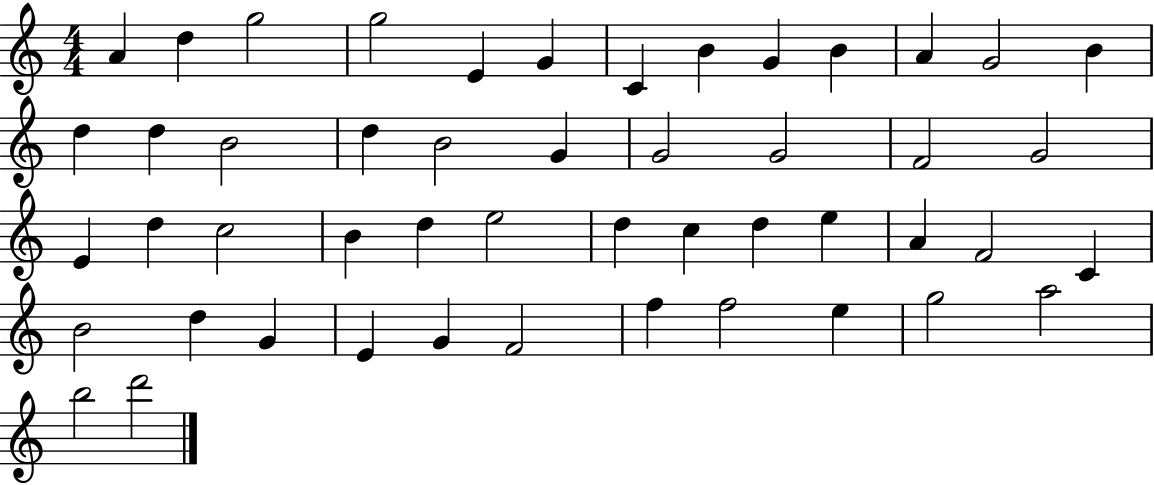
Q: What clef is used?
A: treble